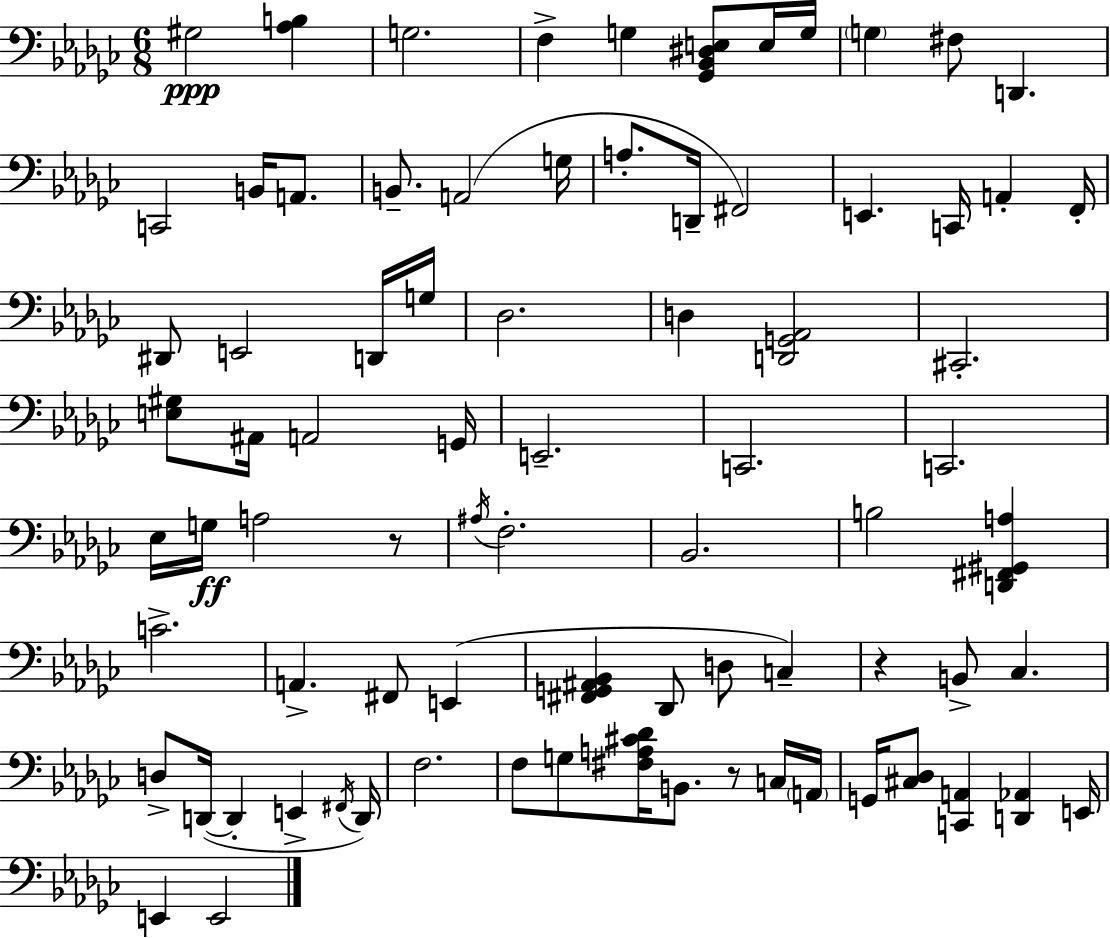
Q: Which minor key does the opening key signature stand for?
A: Eb minor